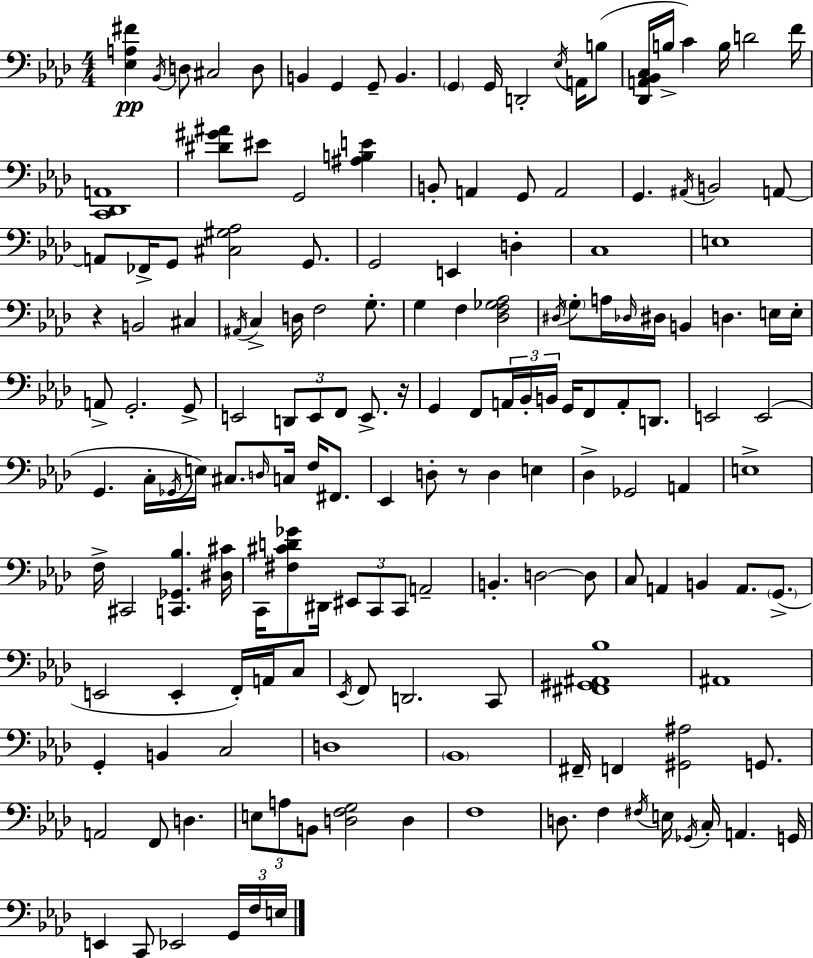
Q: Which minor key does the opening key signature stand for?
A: F minor